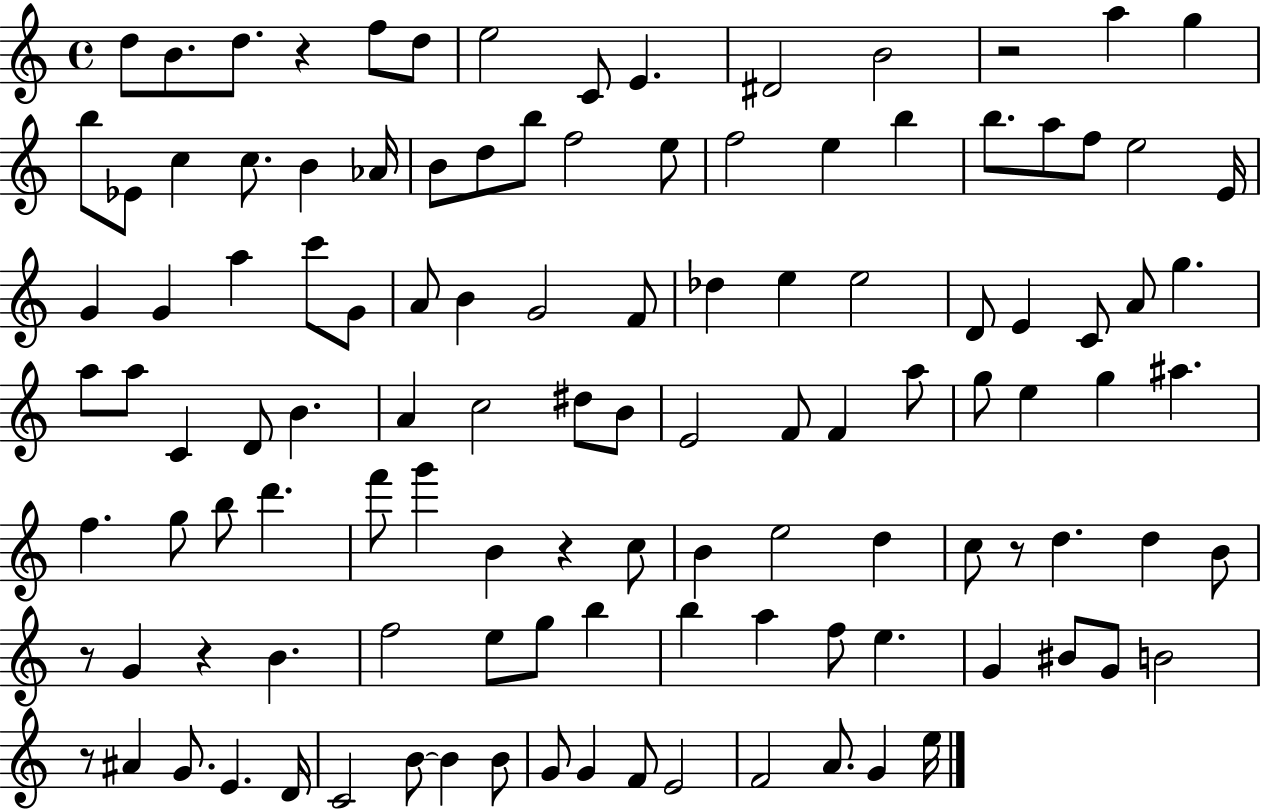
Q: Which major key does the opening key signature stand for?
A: C major